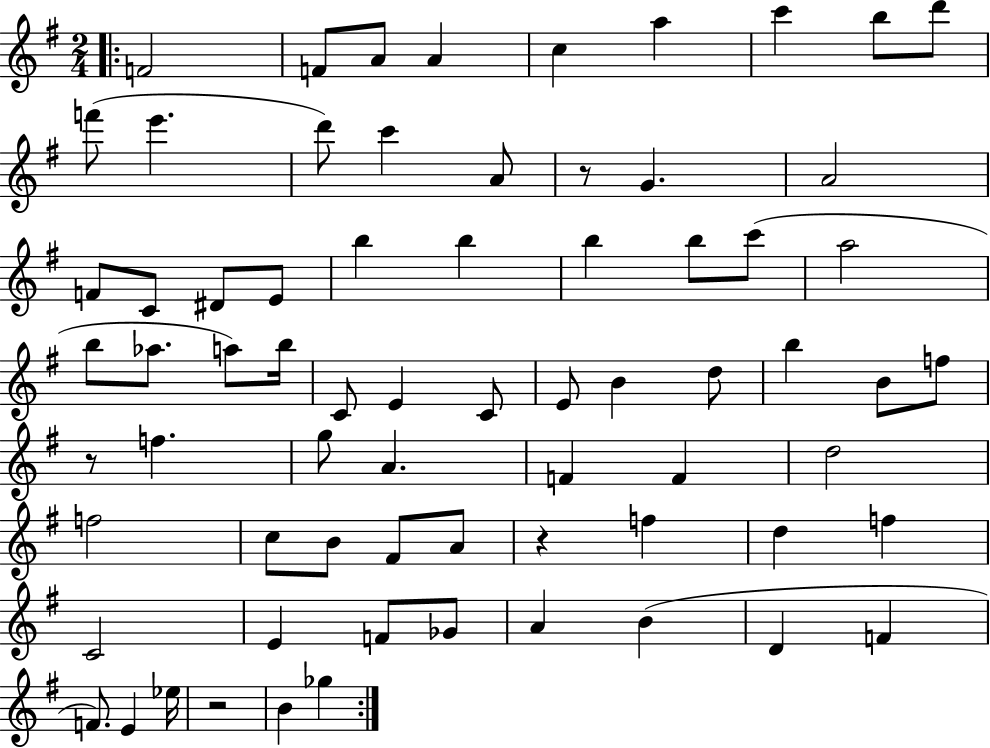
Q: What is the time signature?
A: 2/4